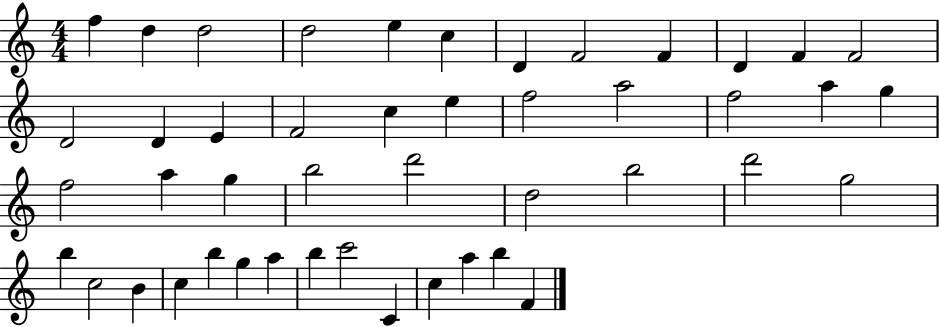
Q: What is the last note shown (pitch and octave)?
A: F4